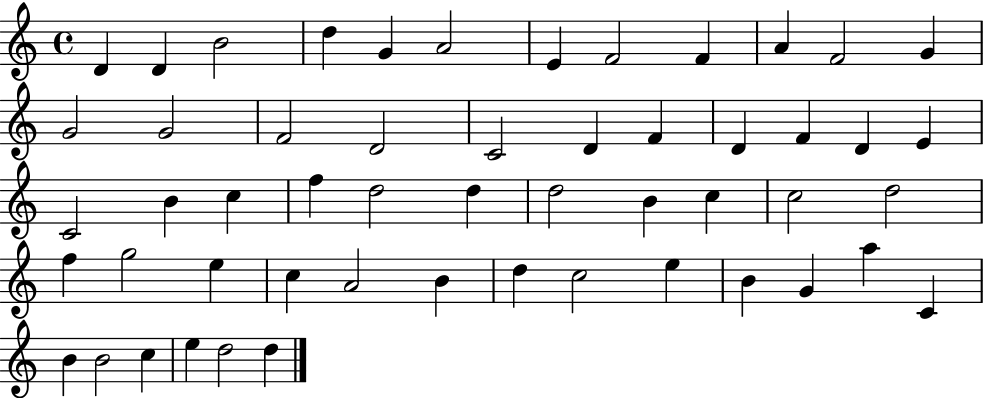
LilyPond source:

{
  \clef treble
  \time 4/4
  \defaultTimeSignature
  \key c \major
  d'4 d'4 b'2 | d''4 g'4 a'2 | e'4 f'2 f'4 | a'4 f'2 g'4 | \break g'2 g'2 | f'2 d'2 | c'2 d'4 f'4 | d'4 f'4 d'4 e'4 | \break c'2 b'4 c''4 | f''4 d''2 d''4 | d''2 b'4 c''4 | c''2 d''2 | \break f''4 g''2 e''4 | c''4 a'2 b'4 | d''4 c''2 e''4 | b'4 g'4 a''4 c'4 | \break b'4 b'2 c''4 | e''4 d''2 d''4 | \bar "|."
}